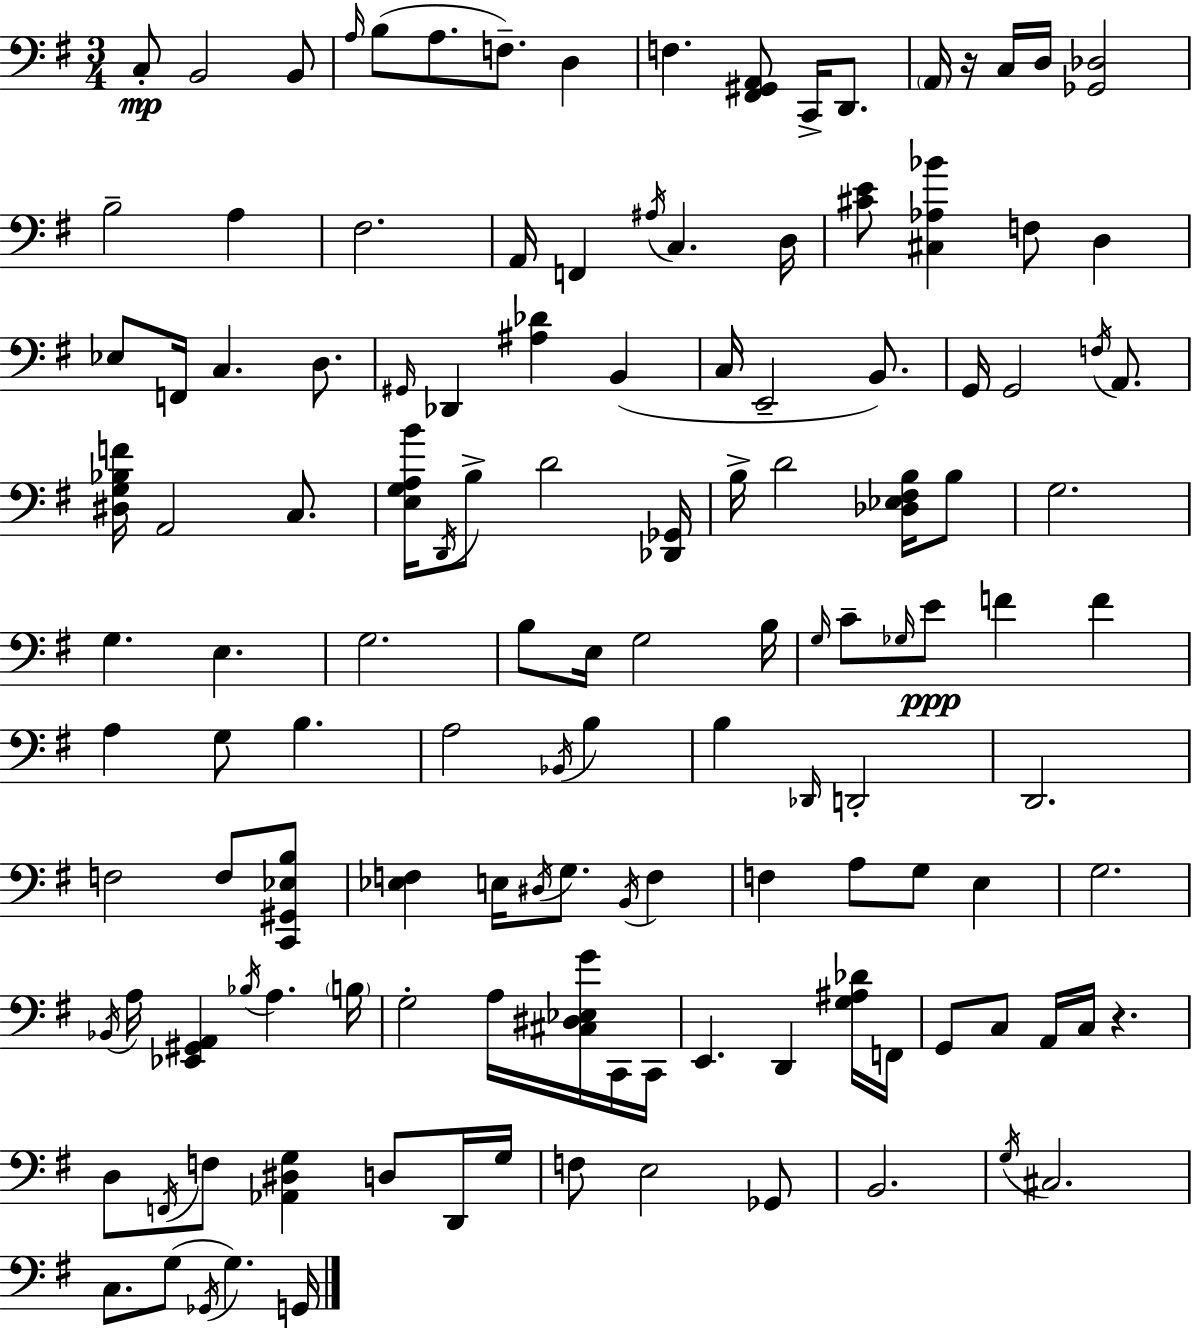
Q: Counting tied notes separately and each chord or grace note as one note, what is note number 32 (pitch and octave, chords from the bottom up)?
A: D3